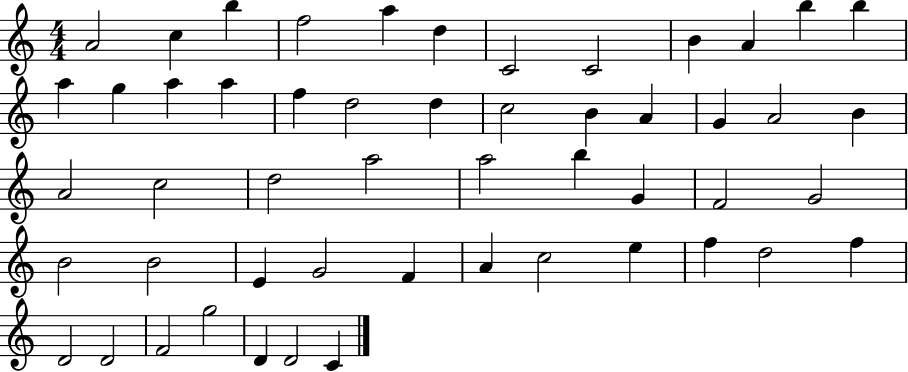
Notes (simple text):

A4/h C5/q B5/q F5/h A5/q D5/q C4/h C4/h B4/q A4/q B5/q B5/q A5/q G5/q A5/q A5/q F5/q D5/h D5/q C5/h B4/q A4/q G4/q A4/h B4/q A4/h C5/h D5/h A5/h A5/h B5/q G4/q F4/h G4/h B4/h B4/h E4/q G4/h F4/q A4/q C5/h E5/q F5/q D5/h F5/q D4/h D4/h F4/h G5/h D4/q D4/h C4/q